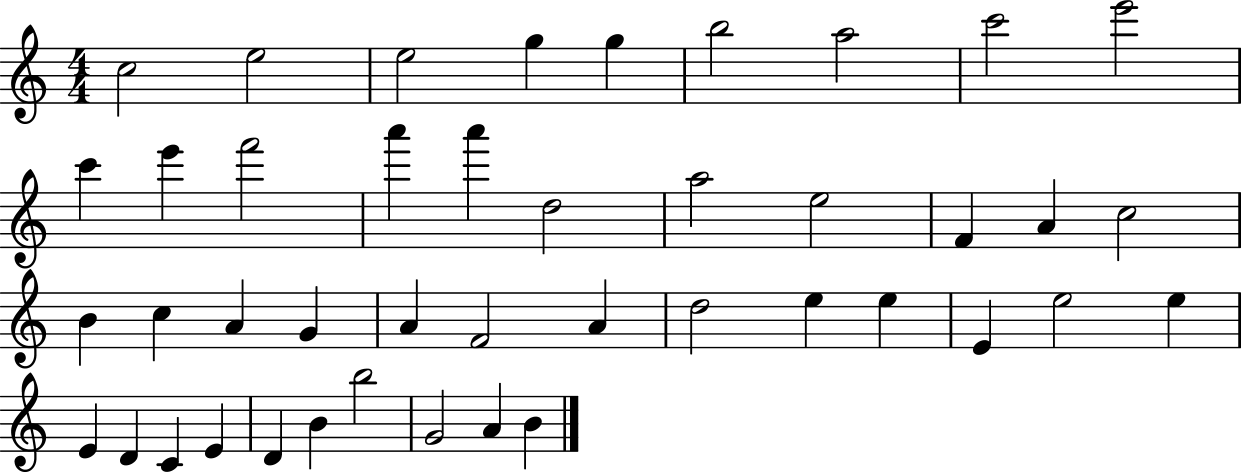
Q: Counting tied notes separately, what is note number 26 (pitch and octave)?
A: F4